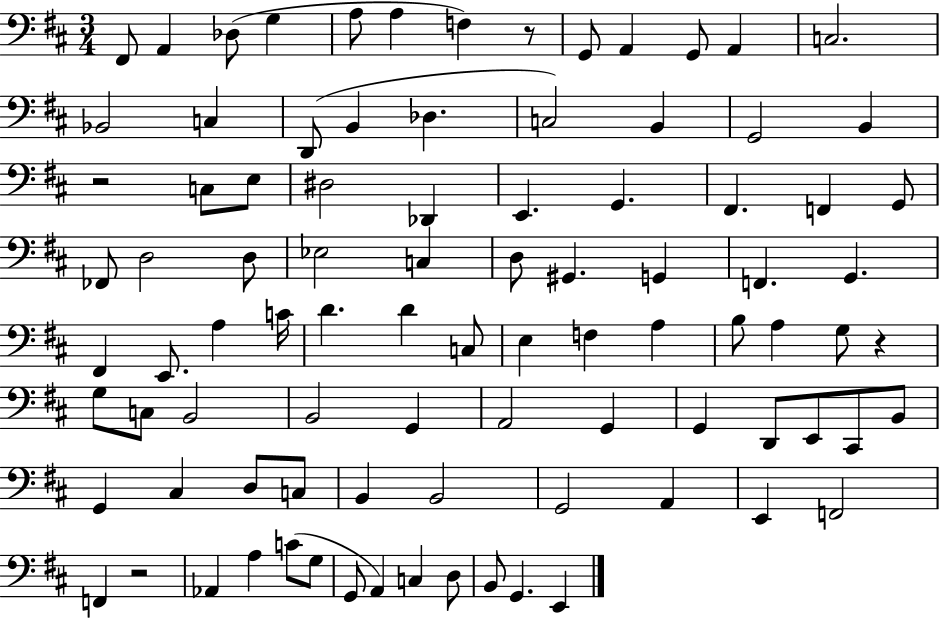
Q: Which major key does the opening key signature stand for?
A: D major